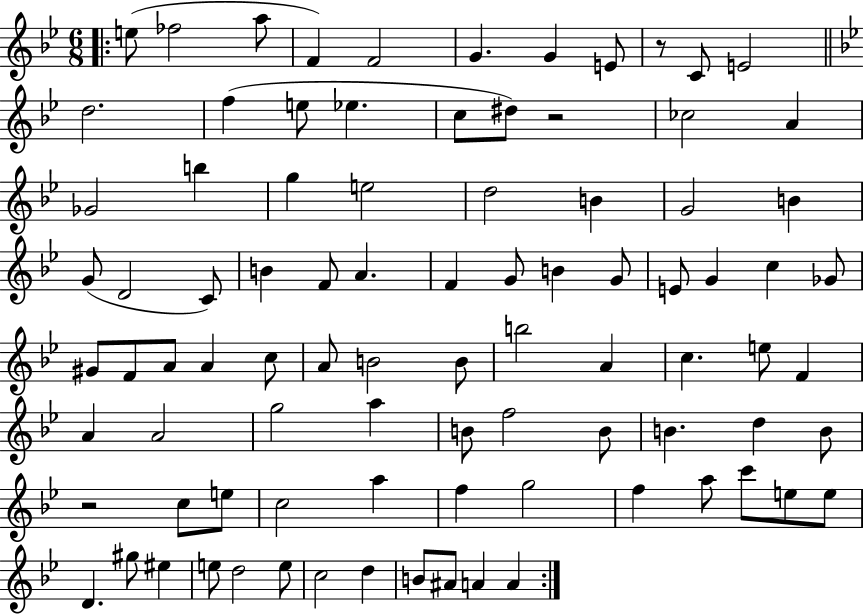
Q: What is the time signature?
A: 6/8